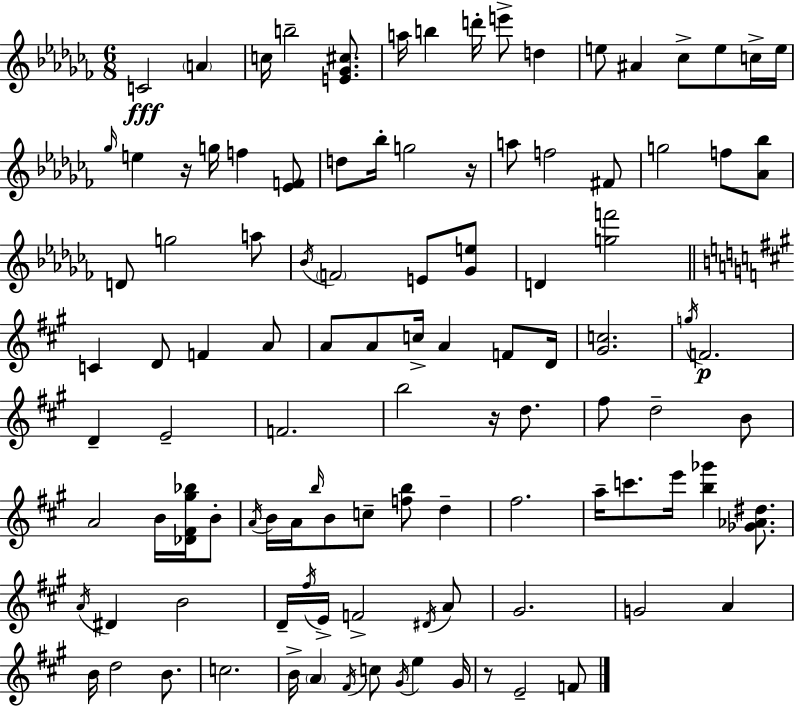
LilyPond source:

{
  \clef treble
  \numericTimeSignature
  \time 6/8
  \key aes \minor
  c'2\fff \parenthesize a'4 | c''16 b''2-- <e' ges' cis''>8. | a''16 b''4 d'''16-. e'''8-> d''4 | e''8 ais'4 ces''8-> e''8 c''16-> e''16 | \break \grace { ges''16 } e''4 r16 g''16 f''4 <ees' f'>8 | d''8 bes''16-. g''2 r16 | a''8 f''2 fis'8 | g''2 f''8 <aes' bes''>8 | \break d'8 g''2 a''8 | \acciaccatura { bes'16 } \parenthesize f'2 e'8 <ges' e''>8 | d'4 <g'' f'''>2 | \bar "||" \break \key a \major c'4 d'8 f'4 a'8 | a'8 a'8 c''16-> a'4 f'8 d'16 | <gis' c''>2. | \acciaccatura { g''16 } f'2.\p | \break d'4-- e'2-- | f'2. | b''2 r16 d''8. | fis''8 d''2-- b'8 | \break a'2 b'16 <des' fis' gis'' bes''>16 b'8-. | \acciaccatura { a'16 } b'16 a'16 \grace { b''16 } b'8 c''8-- <f'' b''>8 d''4-- | fis''2. | a''16-- c'''8. e'''16 <b'' ges'''>4 <ges' aes' dis''>8. | \break \acciaccatura { a'16 } dis'4 b'2 | d'16-- \acciaccatura { fis''16 } e'16-> f'2-> \acciaccatura { dis'16 } a'8 | gis'2. | g'2 a'4 | \break b'16 d''2 b'8. | c''2. | b'16-> \parenthesize a'4 \acciaccatura { fis'16 } c''8 \acciaccatura { gis'16 } e''4 gis'16 | r8 e'2-- f'8 | \break \bar "|."
}